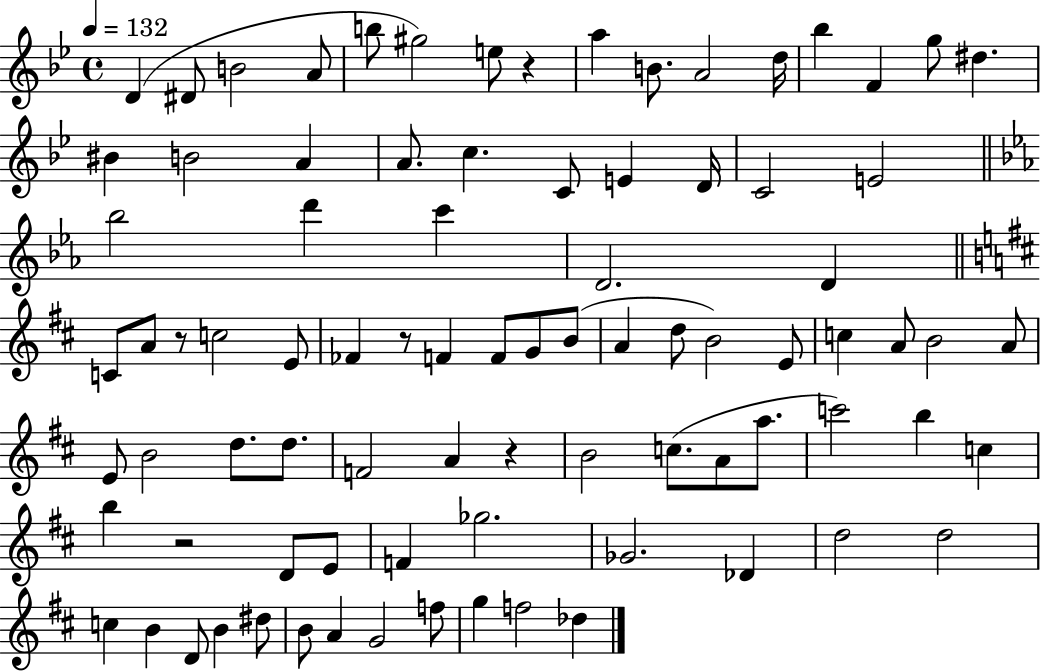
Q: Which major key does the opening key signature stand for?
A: Bb major